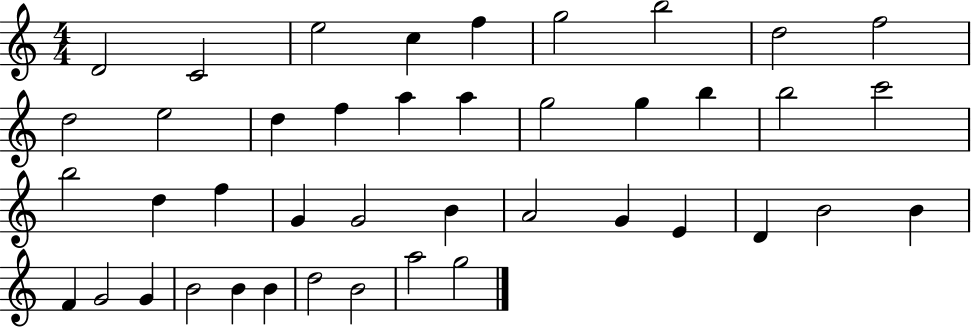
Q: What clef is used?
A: treble